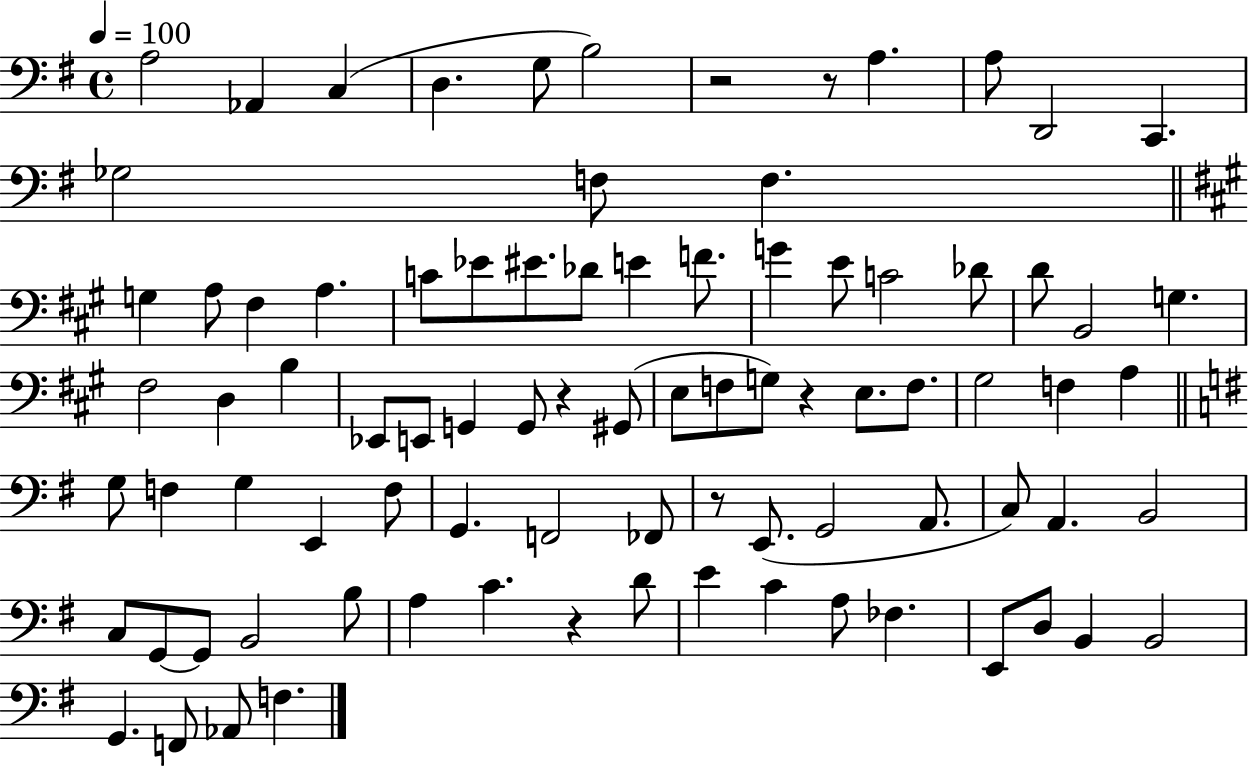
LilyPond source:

{
  \clef bass
  \time 4/4
  \defaultTimeSignature
  \key g \major
  \tempo 4 = 100
  a2 aes,4 c4( | d4. g8 b2) | r2 r8 a4. | a8 d,2 c,4. | \break ges2 f8 f4. | \bar "||" \break \key a \major g4 a8 fis4 a4. | c'8 ees'8 eis'8. des'8 e'4 f'8. | g'4 e'8 c'2 des'8 | d'8 b,2 g4. | \break fis2 d4 b4 | ees,8 e,8 g,4 g,8 r4 gis,8( | e8 f8 g8) r4 e8. f8. | gis2 f4 a4 | \break \bar "||" \break \key g \major g8 f4 g4 e,4 f8 | g,4. f,2 fes,8 | r8 e,8.( g,2 a,8. | c8) a,4. b,2 | \break c8 g,8~ g,8 b,2 b8 | a4 c'4. r4 d'8 | e'4 c'4 a8 fes4. | e,8 d8 b,4 b,2 | \break g,4. f,8 aes,8 f4. | \bar "|."
}